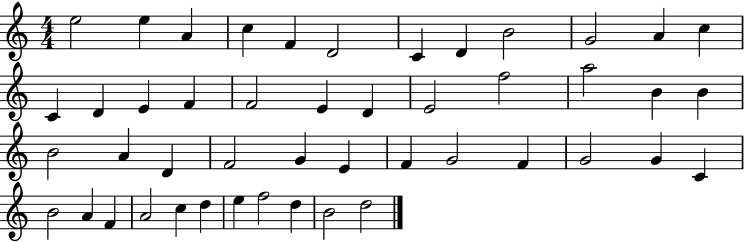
{
  \clef treble
  \numericTimeSignature
  \time 4/4
  \key c \major
  e''2 e''4 a'4 | c''4 f'4 d'2 | c'4 d'4 b'2 | g'2 a'4 c''4 | \break c'4 d'4 e'4 f'4 | f'2 e'4 d'4 | e'2 f''2 | a''2 b'4 b'4 | \break b'2 a'4 d'4 | f'2 g'4 e'4 | f'4 g'2 f'4 | g'2 g'4 c'4 | \break b'2 a'4 f'4 | a'2 c''4 d''4 | e''4 f''2 d''4 | b'2 d''2 | \break \bar "|."
}